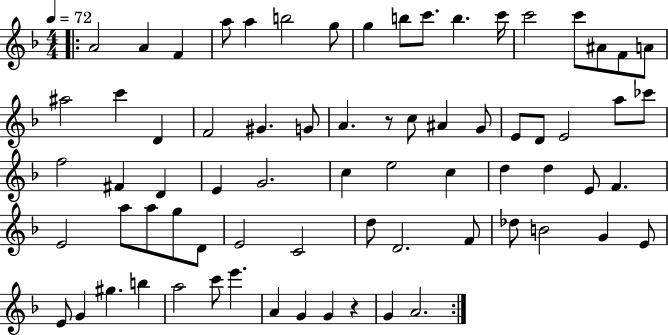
{
  \clef treble
  \numericTimeSignature
  \time 4/4
  \key f \major
  \tempo 4 = 72
  \repeat volta 2 { \bar ".|:" a'2 a'4 f'4 | a''8 a''4 b''2 g''8 | g''4 b''8 c'''8. b''4. c'''16 | c'''2 c'''8 ais'8 f'8 a'8 | \break ais''2 c'''4 d'4 | f'2 gis'4. g'8 | a'4. r8 c''8 ais'4 g'8 | e'8 d'8 e'2 a''8 ces'''8 | \break f''2 fis'4 d'4 | e'4 g'2. | c''4 e''2 c''4 | d''4 d''4 e'8 f'4. | \break e'2 a''8 a''8 g''8 d'8 | e'2 c'2 | d''8 d'2. f'8 | des''8 b'2 g'4 e'8 | \break e'8 g'4 gis''4. b''4 | a''2 c'''8 e'''4. | a'4 g'4 g'4 r4 | g'4 a'2. | \break }
}